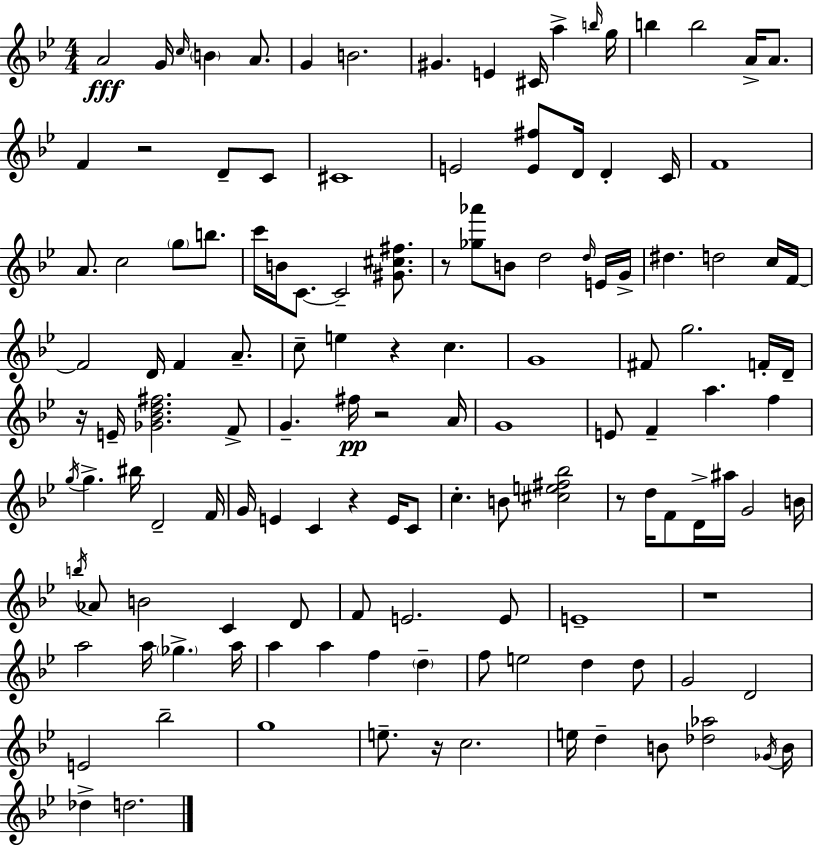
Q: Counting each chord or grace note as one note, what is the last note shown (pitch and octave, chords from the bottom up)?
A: D5